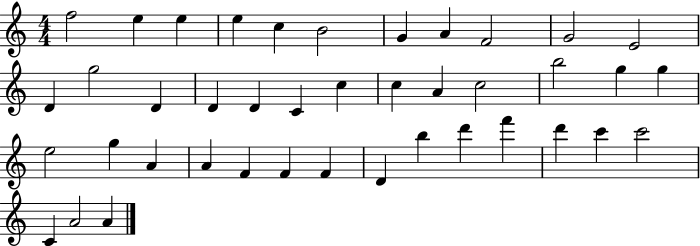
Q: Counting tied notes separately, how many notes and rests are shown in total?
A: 41